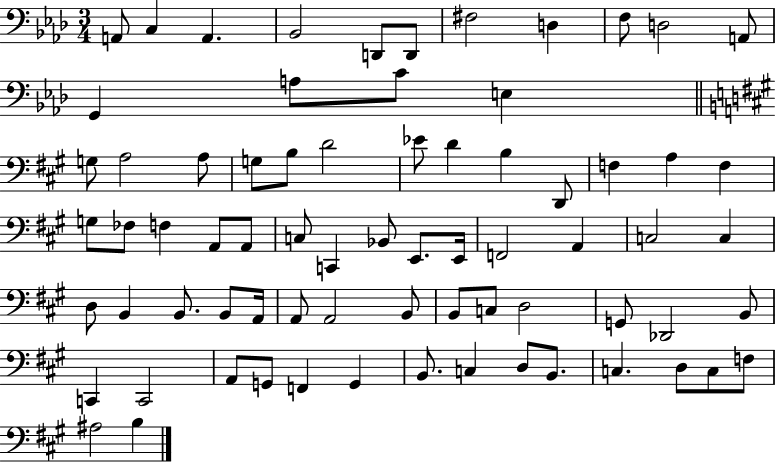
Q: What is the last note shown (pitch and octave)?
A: B3